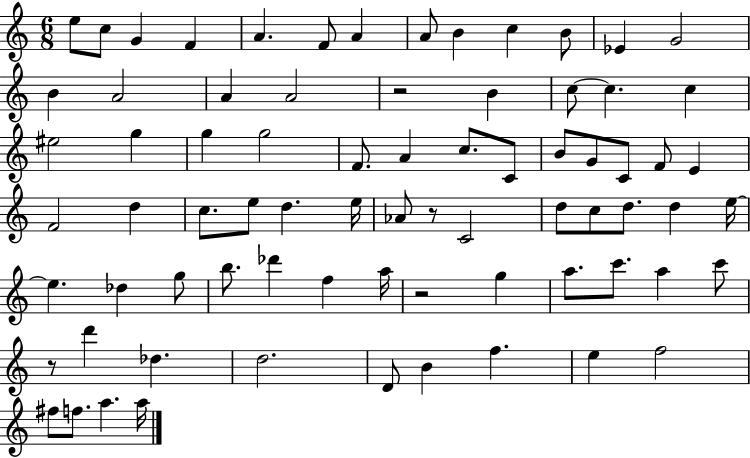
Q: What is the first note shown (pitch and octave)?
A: E5